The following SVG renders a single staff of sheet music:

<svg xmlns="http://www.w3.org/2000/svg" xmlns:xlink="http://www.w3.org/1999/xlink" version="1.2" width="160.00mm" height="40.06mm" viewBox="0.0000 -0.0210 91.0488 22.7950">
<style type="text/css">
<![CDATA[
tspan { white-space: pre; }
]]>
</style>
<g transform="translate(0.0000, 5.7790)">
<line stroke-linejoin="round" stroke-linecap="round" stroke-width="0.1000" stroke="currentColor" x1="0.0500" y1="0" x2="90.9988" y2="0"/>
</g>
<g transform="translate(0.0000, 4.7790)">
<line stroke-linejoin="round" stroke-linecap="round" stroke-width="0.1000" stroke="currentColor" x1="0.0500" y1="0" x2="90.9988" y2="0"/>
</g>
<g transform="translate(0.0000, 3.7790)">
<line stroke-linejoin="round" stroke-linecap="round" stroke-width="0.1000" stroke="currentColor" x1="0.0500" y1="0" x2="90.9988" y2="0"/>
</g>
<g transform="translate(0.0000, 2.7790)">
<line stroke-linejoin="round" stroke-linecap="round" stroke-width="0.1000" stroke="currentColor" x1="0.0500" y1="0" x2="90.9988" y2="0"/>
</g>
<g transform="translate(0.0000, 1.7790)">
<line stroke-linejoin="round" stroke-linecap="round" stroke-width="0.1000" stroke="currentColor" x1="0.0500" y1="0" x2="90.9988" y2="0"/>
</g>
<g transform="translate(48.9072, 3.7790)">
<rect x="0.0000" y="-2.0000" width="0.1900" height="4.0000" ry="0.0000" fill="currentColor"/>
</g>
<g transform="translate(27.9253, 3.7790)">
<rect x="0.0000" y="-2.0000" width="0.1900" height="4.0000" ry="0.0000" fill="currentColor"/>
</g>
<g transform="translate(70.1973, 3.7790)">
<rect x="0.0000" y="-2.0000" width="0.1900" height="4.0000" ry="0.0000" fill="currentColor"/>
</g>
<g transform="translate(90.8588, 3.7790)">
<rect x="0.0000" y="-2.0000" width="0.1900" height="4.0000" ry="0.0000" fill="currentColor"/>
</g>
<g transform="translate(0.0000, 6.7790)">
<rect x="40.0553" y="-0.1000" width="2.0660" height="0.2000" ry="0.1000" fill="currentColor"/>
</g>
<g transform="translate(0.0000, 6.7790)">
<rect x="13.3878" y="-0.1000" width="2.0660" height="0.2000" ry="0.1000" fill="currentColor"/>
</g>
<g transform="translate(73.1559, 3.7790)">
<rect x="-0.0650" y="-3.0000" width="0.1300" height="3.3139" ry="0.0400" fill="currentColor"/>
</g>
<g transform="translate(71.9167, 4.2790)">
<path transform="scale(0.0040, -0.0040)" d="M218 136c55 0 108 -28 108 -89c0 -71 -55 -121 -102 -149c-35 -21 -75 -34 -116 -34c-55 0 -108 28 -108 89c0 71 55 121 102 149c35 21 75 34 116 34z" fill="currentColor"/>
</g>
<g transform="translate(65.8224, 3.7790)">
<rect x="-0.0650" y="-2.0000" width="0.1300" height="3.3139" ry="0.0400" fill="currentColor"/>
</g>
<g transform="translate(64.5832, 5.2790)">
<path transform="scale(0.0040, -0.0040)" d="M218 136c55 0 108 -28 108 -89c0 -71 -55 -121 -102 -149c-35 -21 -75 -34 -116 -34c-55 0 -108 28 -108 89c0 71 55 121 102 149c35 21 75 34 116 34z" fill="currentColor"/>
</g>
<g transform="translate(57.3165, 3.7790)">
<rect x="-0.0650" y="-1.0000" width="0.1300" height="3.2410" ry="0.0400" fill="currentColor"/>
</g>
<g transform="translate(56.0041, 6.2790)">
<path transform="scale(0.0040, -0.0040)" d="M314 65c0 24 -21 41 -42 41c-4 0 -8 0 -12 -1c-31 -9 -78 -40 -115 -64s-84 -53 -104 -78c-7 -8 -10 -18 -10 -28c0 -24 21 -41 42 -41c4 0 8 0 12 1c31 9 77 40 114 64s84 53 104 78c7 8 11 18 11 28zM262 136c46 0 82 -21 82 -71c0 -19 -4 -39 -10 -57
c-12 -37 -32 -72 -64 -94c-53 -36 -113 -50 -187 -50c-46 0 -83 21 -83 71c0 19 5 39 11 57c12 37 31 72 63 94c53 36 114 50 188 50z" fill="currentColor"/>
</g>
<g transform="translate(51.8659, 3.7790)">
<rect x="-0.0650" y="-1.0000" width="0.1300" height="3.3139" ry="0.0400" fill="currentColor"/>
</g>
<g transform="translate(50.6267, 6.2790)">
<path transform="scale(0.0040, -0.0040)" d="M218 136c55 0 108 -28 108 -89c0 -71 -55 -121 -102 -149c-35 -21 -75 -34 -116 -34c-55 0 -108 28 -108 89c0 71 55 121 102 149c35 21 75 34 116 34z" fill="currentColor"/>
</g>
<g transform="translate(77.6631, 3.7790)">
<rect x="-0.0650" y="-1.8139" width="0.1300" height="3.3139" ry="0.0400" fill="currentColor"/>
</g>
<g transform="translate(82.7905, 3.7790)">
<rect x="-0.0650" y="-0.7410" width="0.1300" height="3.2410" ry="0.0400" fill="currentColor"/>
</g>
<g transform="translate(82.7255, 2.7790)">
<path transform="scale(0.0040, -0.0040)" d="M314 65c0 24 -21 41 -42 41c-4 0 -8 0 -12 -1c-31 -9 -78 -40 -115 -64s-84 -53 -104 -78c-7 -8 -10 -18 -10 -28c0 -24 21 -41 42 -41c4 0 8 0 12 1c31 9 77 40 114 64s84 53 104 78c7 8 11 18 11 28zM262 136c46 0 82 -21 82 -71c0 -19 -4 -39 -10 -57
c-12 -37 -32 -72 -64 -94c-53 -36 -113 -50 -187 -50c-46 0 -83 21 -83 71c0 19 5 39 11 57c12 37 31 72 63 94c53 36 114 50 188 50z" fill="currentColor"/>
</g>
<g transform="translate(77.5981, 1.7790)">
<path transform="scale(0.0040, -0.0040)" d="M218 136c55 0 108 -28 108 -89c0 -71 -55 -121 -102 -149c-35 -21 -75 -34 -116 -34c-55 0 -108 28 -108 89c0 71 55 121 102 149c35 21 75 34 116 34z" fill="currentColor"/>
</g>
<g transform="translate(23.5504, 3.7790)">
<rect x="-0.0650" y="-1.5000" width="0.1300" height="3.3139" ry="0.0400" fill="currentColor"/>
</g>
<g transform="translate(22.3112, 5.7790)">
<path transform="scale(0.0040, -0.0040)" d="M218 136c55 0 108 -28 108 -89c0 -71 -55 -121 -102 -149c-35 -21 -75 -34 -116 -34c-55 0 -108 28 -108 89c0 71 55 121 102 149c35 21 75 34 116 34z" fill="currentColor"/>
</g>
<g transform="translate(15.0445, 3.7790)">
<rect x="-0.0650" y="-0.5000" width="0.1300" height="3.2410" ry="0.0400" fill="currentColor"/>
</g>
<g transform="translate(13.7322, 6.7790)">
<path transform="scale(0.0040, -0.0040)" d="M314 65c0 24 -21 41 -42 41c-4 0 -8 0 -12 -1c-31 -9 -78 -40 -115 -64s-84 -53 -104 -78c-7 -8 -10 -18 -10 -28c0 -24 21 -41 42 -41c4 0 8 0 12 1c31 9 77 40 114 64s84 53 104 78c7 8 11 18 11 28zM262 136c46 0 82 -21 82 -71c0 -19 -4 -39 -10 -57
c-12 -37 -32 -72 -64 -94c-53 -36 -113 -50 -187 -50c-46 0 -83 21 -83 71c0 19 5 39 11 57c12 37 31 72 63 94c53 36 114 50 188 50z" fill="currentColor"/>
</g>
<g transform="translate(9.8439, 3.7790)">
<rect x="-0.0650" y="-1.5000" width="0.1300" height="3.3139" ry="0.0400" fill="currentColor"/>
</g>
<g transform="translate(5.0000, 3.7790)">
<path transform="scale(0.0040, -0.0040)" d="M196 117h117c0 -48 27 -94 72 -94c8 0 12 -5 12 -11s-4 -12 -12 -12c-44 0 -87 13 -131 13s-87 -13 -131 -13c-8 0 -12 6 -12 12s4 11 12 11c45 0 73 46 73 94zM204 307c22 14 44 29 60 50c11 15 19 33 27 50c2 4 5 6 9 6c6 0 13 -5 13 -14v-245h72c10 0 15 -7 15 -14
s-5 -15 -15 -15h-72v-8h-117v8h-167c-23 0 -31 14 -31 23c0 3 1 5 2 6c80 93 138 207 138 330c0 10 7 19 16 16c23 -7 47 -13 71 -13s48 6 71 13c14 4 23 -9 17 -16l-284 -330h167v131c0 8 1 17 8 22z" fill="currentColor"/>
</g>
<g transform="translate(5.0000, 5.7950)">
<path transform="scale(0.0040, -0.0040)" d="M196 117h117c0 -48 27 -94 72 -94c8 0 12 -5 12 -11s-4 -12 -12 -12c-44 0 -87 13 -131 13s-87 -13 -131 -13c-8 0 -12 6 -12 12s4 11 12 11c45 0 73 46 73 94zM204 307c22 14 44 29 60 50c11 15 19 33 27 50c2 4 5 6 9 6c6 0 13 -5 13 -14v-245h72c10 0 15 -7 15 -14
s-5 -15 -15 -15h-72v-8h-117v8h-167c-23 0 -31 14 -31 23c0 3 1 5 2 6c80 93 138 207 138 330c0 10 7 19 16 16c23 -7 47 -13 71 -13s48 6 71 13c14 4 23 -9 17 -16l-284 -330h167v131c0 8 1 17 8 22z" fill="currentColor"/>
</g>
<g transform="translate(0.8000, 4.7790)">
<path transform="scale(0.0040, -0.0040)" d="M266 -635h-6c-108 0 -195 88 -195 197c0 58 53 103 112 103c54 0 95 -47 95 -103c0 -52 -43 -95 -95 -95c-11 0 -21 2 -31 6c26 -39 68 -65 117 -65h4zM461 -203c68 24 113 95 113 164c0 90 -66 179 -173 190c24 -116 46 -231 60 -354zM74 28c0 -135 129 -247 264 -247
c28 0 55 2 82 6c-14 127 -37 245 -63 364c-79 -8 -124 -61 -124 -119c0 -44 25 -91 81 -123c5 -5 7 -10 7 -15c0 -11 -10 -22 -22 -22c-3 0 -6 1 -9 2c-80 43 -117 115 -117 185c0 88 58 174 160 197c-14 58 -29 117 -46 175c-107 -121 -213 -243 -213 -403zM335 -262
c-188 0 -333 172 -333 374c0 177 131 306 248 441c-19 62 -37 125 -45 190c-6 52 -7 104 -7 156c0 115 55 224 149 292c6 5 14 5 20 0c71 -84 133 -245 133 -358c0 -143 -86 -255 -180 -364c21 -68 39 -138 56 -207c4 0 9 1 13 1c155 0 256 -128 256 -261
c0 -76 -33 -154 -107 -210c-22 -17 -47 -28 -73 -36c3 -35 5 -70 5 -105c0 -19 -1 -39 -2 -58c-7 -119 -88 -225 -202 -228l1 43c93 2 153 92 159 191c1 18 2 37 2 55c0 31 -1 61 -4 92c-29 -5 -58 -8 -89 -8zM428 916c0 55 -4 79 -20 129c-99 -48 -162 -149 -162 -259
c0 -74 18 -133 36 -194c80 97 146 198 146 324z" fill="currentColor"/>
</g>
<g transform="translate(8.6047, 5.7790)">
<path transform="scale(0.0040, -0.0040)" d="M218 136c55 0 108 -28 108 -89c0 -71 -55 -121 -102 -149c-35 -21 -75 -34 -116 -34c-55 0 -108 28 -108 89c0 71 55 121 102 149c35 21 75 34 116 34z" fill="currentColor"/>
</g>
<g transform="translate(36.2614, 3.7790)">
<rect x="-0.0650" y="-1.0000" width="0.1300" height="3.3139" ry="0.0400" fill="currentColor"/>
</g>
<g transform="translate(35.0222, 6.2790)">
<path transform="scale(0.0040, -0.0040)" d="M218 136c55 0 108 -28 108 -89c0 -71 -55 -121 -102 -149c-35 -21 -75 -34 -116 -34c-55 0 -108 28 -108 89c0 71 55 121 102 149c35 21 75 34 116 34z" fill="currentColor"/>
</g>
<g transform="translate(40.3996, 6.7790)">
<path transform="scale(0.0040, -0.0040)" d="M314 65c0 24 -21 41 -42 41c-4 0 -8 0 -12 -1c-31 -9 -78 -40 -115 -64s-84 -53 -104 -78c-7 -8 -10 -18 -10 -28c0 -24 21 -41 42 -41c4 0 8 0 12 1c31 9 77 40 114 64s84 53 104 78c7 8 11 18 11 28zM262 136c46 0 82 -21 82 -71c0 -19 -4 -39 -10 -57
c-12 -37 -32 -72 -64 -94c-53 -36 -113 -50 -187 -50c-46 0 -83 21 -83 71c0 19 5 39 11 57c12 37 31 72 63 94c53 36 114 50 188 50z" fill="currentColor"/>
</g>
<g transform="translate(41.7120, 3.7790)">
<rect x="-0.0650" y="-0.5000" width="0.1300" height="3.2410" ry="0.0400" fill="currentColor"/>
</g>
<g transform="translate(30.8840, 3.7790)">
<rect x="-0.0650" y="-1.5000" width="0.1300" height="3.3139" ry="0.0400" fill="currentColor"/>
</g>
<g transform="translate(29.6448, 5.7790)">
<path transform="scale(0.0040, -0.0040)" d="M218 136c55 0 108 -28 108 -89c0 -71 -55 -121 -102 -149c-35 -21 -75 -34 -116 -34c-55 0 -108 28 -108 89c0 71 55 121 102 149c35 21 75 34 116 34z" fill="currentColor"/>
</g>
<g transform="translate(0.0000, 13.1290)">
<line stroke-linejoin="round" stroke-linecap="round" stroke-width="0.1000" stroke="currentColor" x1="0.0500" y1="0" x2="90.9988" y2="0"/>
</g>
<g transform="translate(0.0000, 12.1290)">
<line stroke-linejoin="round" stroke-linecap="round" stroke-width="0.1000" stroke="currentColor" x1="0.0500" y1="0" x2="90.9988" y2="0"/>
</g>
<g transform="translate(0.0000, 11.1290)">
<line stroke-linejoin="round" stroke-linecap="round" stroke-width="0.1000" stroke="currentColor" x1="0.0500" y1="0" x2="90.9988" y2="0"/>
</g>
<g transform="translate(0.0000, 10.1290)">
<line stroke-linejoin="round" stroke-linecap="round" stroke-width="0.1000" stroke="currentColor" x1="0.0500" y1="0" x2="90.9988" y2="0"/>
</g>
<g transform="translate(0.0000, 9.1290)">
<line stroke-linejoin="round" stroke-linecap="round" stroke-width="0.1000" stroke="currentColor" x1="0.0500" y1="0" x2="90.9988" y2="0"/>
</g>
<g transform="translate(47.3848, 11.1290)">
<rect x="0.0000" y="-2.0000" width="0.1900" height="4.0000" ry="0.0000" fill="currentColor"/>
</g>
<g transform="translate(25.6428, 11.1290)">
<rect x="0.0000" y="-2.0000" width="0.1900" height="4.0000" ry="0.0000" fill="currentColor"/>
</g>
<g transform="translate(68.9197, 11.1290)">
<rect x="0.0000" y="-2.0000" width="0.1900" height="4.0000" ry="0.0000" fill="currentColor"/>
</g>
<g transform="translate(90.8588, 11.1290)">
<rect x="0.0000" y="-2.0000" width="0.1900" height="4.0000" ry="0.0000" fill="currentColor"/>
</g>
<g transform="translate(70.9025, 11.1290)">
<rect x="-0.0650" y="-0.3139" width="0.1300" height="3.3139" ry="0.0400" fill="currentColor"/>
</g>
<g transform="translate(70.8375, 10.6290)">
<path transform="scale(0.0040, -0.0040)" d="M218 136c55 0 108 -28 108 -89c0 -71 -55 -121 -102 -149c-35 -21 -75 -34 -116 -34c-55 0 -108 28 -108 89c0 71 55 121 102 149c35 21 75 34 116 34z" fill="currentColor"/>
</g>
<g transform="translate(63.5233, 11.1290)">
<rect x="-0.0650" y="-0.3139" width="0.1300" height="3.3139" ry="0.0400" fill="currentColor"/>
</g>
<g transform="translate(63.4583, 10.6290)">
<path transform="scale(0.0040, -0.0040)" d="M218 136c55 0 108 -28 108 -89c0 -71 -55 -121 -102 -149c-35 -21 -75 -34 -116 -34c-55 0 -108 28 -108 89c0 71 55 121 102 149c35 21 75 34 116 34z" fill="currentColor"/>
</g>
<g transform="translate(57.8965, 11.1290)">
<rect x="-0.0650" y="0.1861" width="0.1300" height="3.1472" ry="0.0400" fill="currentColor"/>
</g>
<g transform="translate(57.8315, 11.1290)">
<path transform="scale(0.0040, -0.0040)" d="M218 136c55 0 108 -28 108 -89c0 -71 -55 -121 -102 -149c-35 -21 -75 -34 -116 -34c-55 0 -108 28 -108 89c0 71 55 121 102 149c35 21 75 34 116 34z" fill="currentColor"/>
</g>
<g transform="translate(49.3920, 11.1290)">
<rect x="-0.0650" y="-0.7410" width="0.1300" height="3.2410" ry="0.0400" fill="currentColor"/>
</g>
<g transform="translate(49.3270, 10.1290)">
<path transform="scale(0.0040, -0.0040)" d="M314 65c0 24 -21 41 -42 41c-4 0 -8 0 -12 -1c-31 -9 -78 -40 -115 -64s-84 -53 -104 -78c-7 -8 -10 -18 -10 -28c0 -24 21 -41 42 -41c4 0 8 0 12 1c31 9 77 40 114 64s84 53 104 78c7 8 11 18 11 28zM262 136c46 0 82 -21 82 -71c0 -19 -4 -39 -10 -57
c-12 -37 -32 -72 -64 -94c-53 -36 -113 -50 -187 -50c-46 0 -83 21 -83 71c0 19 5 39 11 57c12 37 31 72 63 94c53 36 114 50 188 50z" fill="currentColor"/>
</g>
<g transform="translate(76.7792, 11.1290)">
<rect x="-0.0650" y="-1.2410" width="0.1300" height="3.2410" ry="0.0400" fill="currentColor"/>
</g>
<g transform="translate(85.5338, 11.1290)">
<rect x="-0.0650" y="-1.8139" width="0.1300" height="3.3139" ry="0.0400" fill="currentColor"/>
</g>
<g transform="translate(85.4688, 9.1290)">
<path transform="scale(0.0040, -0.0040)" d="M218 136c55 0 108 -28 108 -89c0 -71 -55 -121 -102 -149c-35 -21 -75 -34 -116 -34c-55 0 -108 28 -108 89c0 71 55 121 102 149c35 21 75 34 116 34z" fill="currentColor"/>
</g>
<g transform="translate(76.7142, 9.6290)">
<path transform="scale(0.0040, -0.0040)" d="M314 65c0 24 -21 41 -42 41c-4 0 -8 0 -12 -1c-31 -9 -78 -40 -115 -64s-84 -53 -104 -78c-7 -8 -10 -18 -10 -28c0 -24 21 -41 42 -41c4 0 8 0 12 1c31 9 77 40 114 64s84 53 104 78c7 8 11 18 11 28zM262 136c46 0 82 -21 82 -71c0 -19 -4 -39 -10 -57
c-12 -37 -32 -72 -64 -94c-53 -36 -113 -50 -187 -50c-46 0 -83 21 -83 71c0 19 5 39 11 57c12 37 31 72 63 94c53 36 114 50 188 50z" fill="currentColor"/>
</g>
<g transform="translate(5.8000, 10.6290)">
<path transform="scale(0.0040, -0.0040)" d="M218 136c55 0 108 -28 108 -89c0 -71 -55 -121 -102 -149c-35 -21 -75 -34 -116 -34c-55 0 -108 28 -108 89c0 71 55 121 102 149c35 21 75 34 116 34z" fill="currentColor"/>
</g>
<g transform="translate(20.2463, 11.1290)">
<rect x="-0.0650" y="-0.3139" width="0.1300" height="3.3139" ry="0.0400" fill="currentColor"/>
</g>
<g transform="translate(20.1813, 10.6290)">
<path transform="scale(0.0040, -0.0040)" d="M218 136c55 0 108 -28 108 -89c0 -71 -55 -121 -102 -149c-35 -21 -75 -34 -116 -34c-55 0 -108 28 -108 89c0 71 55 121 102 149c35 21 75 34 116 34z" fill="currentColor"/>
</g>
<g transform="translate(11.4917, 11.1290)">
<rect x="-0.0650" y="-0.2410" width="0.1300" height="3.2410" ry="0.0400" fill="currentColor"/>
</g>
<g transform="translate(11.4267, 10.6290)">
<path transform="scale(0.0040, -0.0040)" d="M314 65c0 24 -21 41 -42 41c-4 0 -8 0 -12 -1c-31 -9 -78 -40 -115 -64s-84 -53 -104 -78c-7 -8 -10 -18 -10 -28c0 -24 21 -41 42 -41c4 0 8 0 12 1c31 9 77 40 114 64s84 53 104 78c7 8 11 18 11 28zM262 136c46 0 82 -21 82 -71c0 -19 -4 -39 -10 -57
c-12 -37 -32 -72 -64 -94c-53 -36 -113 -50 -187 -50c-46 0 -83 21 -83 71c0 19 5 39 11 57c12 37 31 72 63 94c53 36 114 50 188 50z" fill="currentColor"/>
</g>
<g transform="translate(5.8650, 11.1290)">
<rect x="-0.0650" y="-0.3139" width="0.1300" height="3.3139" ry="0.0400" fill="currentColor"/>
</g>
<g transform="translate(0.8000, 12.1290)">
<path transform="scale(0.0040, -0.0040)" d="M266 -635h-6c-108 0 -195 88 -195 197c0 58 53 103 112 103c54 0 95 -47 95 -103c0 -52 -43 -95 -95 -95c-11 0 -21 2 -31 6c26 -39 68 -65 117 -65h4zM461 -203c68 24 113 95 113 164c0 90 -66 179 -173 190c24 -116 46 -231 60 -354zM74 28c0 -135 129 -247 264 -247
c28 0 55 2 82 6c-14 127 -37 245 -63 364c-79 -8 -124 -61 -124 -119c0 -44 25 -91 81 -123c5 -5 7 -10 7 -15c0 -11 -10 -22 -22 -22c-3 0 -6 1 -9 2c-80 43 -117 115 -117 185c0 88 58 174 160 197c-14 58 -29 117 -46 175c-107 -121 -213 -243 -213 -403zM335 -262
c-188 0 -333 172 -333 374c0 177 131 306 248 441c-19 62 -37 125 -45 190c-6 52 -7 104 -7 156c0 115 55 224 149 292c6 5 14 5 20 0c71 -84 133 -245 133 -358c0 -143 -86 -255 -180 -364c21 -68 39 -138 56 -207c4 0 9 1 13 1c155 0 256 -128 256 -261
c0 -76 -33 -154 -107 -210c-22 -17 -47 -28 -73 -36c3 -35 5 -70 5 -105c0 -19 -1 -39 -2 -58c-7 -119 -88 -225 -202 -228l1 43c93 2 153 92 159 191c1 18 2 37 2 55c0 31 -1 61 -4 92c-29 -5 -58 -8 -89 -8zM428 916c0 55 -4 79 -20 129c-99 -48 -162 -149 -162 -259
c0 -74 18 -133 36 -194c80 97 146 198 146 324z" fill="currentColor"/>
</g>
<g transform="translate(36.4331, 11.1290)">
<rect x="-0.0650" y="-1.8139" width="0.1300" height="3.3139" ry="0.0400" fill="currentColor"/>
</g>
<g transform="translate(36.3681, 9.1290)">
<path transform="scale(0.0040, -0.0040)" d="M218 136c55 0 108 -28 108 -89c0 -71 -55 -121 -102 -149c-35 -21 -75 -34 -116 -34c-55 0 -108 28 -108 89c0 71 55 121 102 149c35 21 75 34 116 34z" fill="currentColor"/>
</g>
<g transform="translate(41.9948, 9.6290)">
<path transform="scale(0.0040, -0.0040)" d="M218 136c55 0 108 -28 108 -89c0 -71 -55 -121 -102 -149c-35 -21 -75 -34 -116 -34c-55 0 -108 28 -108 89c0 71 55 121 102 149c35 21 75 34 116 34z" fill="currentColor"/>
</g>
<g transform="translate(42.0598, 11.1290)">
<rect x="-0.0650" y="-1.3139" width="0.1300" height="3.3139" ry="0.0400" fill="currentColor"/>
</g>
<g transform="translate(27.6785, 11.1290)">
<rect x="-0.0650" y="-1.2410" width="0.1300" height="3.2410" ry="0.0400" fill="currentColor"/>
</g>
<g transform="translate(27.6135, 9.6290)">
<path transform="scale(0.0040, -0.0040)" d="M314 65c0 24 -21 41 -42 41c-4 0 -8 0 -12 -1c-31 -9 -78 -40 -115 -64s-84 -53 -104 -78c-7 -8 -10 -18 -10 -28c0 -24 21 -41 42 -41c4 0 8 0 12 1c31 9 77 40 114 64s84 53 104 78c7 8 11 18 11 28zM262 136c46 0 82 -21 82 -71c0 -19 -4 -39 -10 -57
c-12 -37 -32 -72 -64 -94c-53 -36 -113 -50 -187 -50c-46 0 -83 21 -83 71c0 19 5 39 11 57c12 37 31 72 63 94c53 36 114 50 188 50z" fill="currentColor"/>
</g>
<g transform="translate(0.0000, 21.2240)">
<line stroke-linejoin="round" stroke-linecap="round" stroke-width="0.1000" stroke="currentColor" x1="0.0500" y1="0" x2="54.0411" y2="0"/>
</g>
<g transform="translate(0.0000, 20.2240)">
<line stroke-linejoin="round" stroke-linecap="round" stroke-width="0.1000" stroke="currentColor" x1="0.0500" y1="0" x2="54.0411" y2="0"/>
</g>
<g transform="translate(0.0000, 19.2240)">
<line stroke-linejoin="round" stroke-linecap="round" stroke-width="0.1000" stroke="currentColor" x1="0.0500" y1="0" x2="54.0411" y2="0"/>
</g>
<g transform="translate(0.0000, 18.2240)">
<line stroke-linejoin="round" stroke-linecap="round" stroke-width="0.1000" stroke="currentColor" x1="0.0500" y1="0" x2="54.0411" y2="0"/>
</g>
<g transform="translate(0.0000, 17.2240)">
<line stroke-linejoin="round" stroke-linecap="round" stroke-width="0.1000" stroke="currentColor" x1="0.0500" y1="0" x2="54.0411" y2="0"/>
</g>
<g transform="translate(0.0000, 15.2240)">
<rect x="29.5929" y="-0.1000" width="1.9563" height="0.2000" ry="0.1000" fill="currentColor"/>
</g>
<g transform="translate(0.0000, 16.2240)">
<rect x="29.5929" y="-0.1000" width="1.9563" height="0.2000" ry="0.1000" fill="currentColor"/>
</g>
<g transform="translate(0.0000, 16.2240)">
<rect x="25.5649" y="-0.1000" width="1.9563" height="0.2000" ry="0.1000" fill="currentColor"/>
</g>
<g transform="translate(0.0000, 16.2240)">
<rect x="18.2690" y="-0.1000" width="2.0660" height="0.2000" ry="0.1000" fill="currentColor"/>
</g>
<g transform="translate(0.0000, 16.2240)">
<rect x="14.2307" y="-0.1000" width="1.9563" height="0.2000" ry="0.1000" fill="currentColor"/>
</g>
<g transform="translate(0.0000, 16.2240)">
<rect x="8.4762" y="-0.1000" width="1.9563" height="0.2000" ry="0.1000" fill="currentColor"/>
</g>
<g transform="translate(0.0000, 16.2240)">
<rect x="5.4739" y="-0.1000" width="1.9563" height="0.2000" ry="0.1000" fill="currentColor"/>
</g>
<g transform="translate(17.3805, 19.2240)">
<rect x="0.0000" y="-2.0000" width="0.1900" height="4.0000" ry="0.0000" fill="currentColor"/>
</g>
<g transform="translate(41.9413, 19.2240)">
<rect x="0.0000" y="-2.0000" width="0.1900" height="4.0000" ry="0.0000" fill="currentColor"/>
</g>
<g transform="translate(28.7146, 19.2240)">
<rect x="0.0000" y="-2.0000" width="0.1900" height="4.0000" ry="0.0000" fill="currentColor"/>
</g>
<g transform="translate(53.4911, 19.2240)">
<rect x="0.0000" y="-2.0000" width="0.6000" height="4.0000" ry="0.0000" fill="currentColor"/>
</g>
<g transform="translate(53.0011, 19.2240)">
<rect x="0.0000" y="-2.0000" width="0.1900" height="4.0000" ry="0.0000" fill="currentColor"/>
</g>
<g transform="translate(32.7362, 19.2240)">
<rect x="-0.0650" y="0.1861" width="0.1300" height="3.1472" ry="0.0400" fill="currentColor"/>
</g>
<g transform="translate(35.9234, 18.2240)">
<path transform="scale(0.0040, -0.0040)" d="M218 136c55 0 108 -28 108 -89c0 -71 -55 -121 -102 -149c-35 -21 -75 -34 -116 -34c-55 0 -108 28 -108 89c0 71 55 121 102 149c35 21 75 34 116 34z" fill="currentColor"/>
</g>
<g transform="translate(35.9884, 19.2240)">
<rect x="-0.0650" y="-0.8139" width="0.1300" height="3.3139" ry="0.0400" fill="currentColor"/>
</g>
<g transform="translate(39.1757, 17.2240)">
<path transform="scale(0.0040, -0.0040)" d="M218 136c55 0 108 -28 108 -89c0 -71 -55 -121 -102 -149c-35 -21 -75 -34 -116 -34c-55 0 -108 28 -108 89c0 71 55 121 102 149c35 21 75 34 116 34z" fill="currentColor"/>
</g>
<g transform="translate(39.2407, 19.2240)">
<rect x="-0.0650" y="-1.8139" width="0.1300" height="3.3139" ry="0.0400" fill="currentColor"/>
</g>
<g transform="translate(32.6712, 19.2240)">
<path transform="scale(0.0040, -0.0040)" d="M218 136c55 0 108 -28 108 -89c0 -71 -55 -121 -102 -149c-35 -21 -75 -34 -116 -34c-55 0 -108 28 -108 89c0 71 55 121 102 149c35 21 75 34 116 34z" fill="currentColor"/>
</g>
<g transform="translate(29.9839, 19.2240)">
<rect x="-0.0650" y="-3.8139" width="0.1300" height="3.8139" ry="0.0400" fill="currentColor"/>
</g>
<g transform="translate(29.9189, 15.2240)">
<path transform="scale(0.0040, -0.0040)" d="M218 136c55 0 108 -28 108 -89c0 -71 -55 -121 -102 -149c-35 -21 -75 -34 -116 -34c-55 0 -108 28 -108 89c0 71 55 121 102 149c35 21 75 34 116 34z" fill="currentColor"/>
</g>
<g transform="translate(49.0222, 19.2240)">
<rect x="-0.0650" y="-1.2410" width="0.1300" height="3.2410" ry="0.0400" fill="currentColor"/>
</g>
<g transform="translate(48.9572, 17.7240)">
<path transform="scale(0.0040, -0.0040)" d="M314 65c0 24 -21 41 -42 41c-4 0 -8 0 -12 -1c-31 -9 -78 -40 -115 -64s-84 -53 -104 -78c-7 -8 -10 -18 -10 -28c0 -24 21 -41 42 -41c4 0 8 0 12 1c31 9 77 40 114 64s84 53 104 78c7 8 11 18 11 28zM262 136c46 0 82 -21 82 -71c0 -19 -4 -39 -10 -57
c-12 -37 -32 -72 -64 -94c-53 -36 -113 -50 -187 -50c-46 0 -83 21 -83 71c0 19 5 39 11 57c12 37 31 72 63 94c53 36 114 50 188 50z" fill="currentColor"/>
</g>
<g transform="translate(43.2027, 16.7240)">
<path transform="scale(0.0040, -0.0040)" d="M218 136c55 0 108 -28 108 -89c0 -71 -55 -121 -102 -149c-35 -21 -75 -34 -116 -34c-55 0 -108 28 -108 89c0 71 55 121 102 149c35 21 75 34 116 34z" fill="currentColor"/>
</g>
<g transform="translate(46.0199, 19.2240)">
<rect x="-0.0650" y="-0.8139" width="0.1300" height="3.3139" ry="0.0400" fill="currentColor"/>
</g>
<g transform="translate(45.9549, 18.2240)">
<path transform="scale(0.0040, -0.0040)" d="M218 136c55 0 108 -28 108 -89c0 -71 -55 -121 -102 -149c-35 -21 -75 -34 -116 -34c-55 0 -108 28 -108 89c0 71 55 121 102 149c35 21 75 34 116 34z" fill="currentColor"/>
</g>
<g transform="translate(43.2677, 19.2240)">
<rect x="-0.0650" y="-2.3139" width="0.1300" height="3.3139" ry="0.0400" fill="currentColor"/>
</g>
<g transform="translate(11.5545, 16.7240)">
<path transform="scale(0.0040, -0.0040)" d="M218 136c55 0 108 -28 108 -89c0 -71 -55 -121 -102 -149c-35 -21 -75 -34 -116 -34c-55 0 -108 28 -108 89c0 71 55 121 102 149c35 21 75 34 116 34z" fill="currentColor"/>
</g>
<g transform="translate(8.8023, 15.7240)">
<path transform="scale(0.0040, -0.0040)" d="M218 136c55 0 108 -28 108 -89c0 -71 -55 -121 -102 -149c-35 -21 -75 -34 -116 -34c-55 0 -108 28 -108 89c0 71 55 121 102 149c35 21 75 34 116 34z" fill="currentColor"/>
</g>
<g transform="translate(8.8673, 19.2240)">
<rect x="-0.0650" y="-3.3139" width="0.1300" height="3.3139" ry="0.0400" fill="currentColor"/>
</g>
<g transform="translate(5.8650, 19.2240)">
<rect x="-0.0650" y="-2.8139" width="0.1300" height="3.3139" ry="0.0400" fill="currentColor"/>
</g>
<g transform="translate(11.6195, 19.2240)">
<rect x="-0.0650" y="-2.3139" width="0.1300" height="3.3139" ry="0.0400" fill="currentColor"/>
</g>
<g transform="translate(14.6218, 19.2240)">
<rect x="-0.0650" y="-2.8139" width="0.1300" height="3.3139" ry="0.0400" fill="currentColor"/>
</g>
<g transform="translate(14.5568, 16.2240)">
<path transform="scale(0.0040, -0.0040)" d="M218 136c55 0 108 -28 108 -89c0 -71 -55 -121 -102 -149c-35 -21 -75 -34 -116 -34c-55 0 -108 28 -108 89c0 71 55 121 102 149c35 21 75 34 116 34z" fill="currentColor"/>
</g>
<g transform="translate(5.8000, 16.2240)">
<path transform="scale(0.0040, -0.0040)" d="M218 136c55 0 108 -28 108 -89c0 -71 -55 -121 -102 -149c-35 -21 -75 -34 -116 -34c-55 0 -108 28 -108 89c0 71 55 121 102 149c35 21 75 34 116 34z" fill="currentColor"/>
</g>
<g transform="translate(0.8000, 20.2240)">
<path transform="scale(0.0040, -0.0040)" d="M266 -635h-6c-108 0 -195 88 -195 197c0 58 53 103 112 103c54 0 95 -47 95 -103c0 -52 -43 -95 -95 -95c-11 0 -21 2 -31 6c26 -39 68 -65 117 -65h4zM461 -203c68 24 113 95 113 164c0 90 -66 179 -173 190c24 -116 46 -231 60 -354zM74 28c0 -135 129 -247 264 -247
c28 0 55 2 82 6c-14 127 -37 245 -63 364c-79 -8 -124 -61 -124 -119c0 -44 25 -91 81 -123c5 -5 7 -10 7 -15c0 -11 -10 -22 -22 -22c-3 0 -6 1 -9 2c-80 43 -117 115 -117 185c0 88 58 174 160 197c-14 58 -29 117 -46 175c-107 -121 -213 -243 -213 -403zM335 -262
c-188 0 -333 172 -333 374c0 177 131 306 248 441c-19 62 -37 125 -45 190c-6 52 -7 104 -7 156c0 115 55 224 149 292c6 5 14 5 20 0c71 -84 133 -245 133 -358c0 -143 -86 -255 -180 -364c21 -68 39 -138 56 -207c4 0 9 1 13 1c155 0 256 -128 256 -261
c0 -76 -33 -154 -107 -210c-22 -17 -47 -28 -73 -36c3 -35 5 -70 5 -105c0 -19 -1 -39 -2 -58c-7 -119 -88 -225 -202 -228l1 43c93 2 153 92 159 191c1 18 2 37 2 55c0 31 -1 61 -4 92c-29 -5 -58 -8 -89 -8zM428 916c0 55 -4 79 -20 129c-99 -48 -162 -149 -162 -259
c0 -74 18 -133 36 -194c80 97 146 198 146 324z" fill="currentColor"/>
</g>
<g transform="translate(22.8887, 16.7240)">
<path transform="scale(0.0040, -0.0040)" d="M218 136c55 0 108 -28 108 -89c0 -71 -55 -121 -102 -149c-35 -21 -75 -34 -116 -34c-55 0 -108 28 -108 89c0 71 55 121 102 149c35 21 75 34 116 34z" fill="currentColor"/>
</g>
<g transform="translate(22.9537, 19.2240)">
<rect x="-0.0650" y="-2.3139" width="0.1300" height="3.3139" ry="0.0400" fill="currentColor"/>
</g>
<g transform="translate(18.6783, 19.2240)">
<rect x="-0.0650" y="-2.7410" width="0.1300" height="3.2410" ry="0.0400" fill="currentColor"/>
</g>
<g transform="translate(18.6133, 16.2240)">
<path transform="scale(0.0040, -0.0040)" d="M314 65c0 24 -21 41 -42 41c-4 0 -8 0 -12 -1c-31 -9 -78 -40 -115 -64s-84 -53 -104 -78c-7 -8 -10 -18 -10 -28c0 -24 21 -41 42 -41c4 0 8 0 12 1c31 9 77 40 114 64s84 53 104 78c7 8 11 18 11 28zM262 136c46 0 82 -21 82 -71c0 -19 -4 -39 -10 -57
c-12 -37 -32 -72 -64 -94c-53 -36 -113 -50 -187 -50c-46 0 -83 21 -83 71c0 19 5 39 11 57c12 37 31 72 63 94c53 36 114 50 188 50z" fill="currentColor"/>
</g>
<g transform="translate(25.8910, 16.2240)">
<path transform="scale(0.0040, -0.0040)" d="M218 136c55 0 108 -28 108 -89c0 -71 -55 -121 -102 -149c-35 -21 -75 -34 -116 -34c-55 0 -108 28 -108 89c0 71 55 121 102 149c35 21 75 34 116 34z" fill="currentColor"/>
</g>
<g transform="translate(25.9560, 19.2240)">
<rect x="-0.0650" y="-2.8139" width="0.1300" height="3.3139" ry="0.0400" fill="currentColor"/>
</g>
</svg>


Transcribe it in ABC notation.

X:1
T:
M:4/4
L:1/8
K:C
E2 C4 E2 | E2 D2 C4 | D2 D4 F2 | A2 f2 d4 |
c2 c4 c2 | e4 f2 e2 | d4 B2 c2 | c2 e4 f2 |
a2 b2 g2 a2 | a4 g2 a2 | c'2 B2 d2 f2 | g2 d2 e4 |]